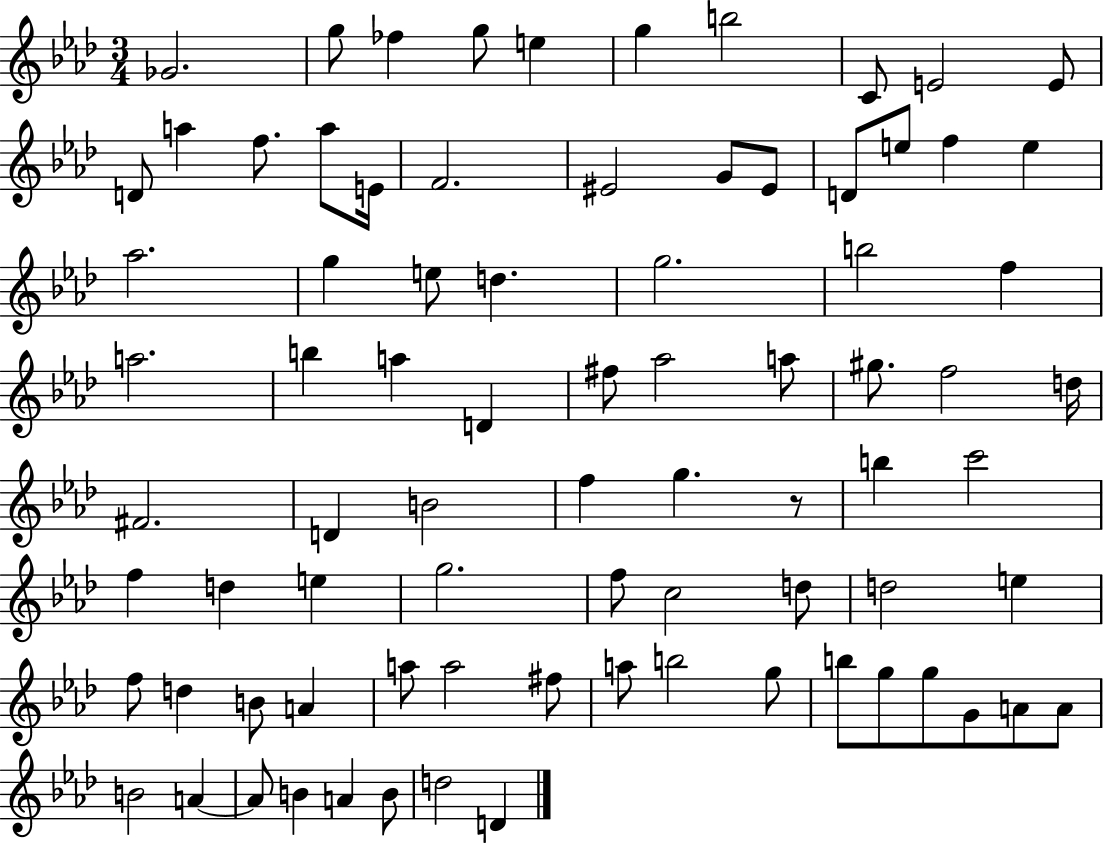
{
  \clef treble
  \numericTimeSignature
  \time 3/4
  \key aes \major
  ges'2. | g''8 fes''4 g''8 e''4 | g''4 b''2 | c'8 e'2 e'8 | \break d'8 a''4 f''8. a''8 e'16 | f'2. | eis'2 g'8 eis'8 | d'8 e''8 f''4 e''4 | \break aes''2. | g''4 e''8 d''4. | g''2. | b''2 f''4 | \break a''2. | b''4 a''4 d'4 | fis''8 aes''2 a''8 | gis''8. f''2 d''16 | \break fis'2. | d'4 b'2 | f''4 g''4. r8 | b''4 c'''2 | \break f''4 d''4 e''4 | g''2. | f''8 c''2 d''8 | d''2 e''4 | \break f''8 d''4 b'8 a'4 | a''8 a''2 fis''8 | a''8 b''2 g''8 | b''8 g''8 g''8 g'8 a'8 a'8 | \break b'2 a'4~ | a'8 b'4 a'4 b'8 | d''2 d'4 | \bar "|."
}